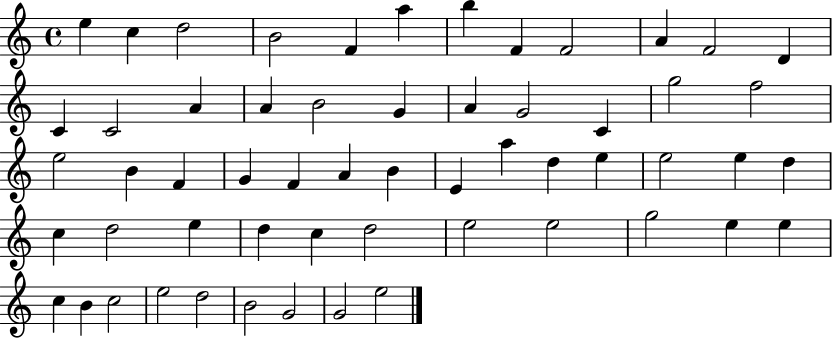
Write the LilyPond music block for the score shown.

{
  \clef treble
  \time 4/4
  \defaultTimeSignature
  \key c \major
  e''4 c''4 d''2 | b'2 f'4 a''4 | b''4 f'4 f'2 | a'4 f'2 d'4 | \break c'4 c'2 a'4 | a'4 b'2 g'4 | a'4 g'2 c'4 | g''2 f''2 | \break e''2 b'4 f'4 | g'4 f'4 a'4 b'4 | e'4 a''4 d''4 e''4 | e''2 e''4 d''4 | \break c''4 d''2 e''4 | d''4 c''4 d''2 | e''2 e''2 | g''2 e''4 e''4 | \break c''4 b'4 c''2 | e''2 d''2 | b'2 g'2 | g'2 e''2 | \break \bar "|."
}